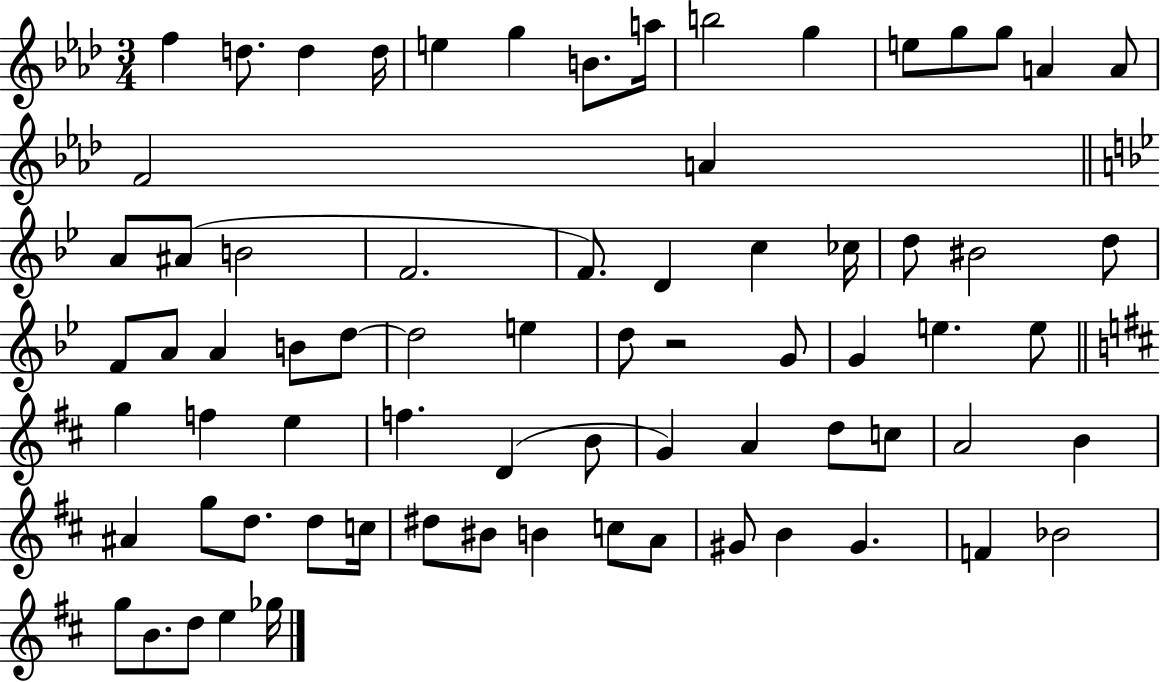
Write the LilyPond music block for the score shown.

{
  \clef treble
  \numericTimeSignature
  \time 3/4
  \key aes \major
  f''4 d''8. d''4 d''16 | e''4 g''4 b'8. a''16 | b''2 g''4 | e''8 g''8 g''8 a'4 a'8 | \break f'2 a'4 | \bar "||" \break \key g \minor a'8 ais'8( b'2 | f'2. | f'8.) d'4 c''4 ces''16 | d''8 bis'2 d''8 | \break f'8 a'8 a'4 b'8 d''8~ | d''2 e''4 | d''8 r2 g'8 | g'4 e''4. e''8 | \break \bar "||" \break \key b \minor g''4 f''4 e''4 | f''4. d'4( b'8 | g'4) a'4 d''8 c''8 | a'2 b'4 | \break ais'4 g''8 d''8. d''8 c''16 | dis''8 bis'8 b'4 c''8 a'8 | gis'8 b'4 gis'4. | f'4 bes'2 | \break g''8 b'8. d''8 e''4 ges''16 | \bar "|."
}